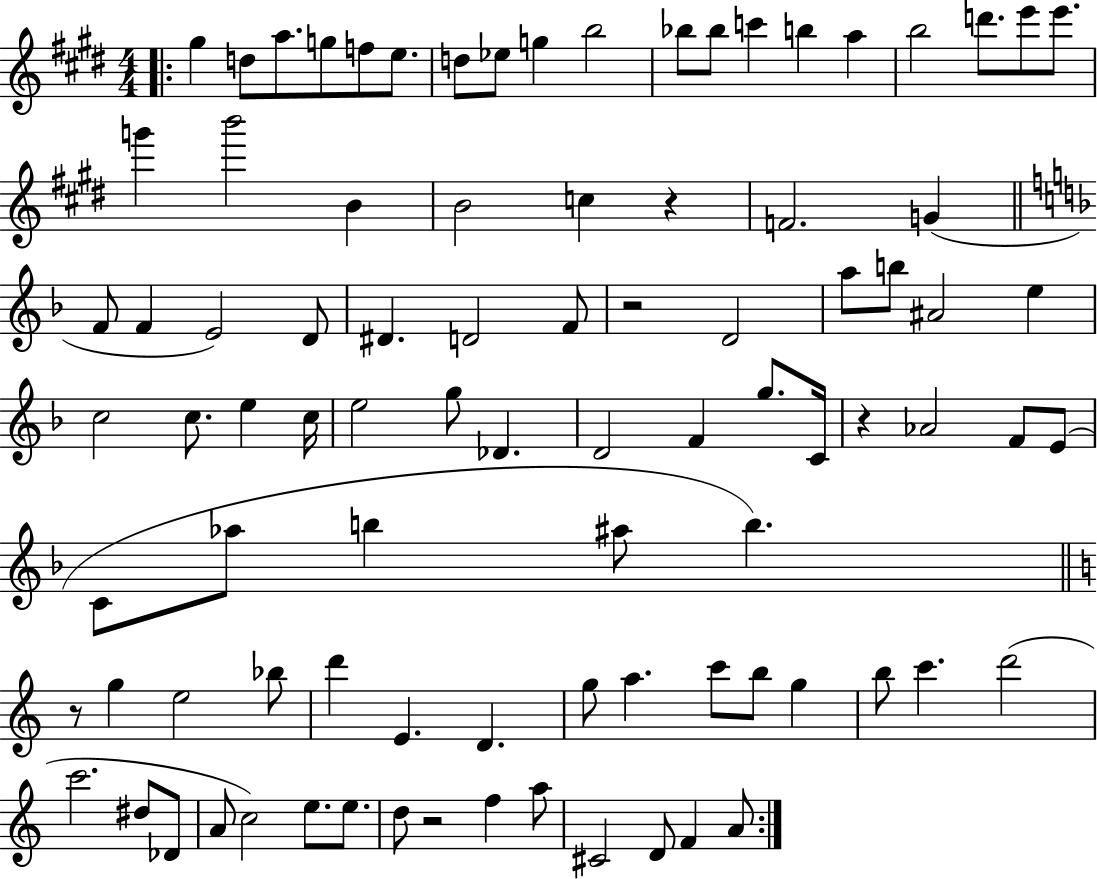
X:1
T:
M:4/4
L:1/8
K:E
|: g2 =d a3/2 =g =f e3/2 | =d _e =g2 b4 | _b _b =c'2 =b2 a2 | b4 =d'3/2 e' e'3/2 |
=g'2 b'4 B2 | B4 =c2 z2 | =F6 (=G2 ||
K:Dm
F F2 E4) D | ^D3 =D4 F | z4 D4 | a =b ^A4 e2 |
c4 c3/2 e2 c/2 | e4 g _D3 | D4 F2 g3/2 C/2 | z2 _A4 F (E |
C _a =b2 ^a =b3) ||
K:Am
z g2 e4 _b | d'2 E3 D3 | g a3 c' b g2 | b c'3 (d'4 |
c'6 ^d _D | A c4) e3/2 e3/2 | d z4 f2 a | ^C4 D F2 A :|